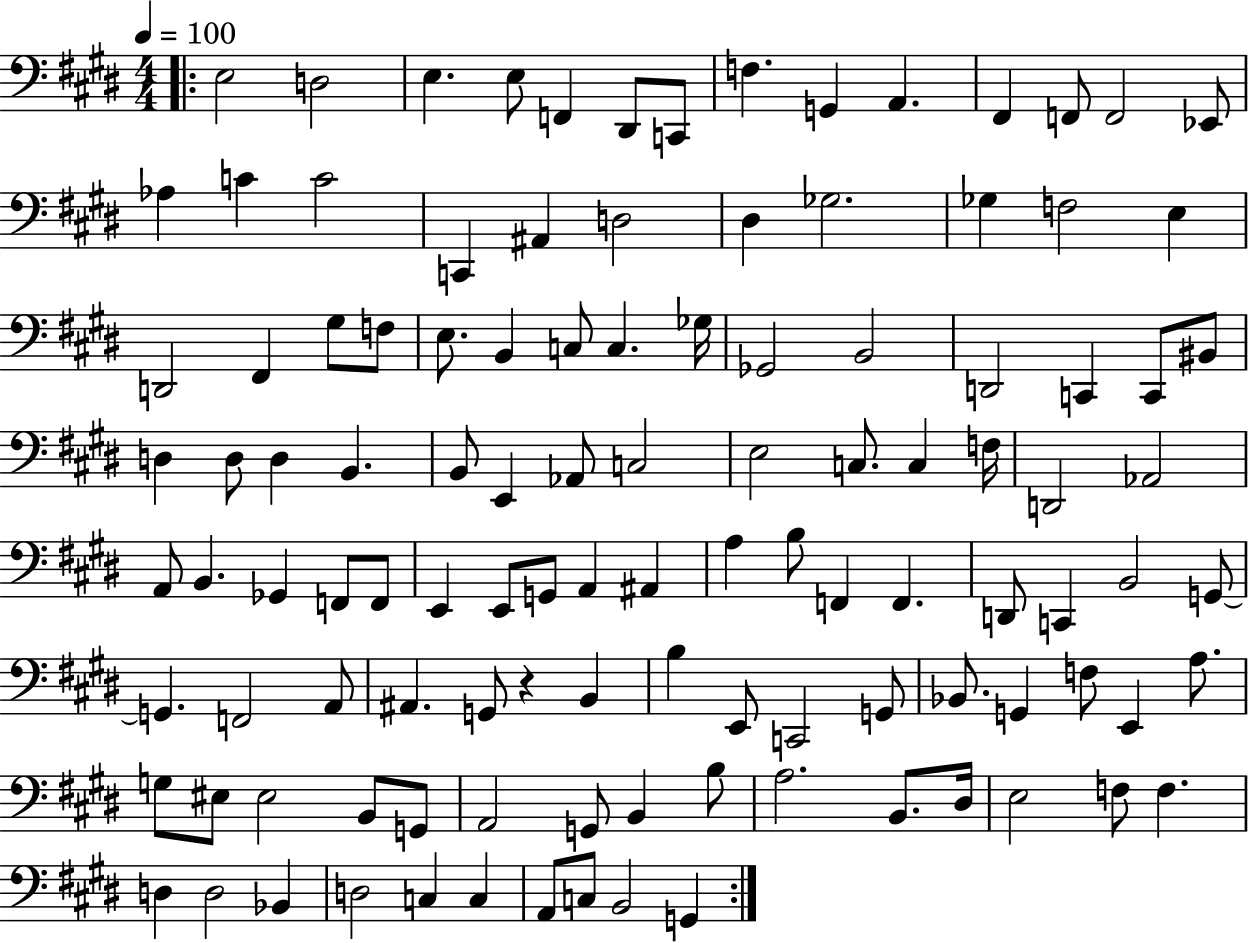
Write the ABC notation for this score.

X:1
T:
M:4/4
L:1/8
Q:1/4=100
K:E clef=bass
|: E,4 =D,4 | E,3 E, =F,,2 D,, =C,, | =F,3 =G,,2 A,,3 | F,,2 =F,, =F,,4 _E,, |
_A,2 =C2 =C4 | =C,,2 ^A,,2 =D,4 | D,2 _G,6 | _G,2 =F,4 E,2 |
=D,,4 F,,2 G, =F, | E,3/2 B,,2 =C, =C,3 _G,/2 | _G,,4 B,,4 | =D,,4 =C,,2 =C,, ^B,, |
=D,2 =D, =D,2 B,,3 | B,, E,,2 _A,, =C,4 | E,4 =C,3/2 =C,2 =F,/2 | =D,,4 _A,,4 |
A,, B,,3 _G,,2 =F,, =F,, | E,,2 E,, =G,, A,,2 ^A,,2 | A,2 B, =F,,2 =F,,3 | =D,, =C,,2 B,,4 =G,,- |
=G,,3 =F,,4 A,, | ^A,,3 =G,, z2 B,,2 | B,2 E,, =C,,4 =G,, | _B,,3/2 =G,,2 =F, E,,2 A,3/2 |
=G, ^E, ^E,4 B,, =G,, | A,,4 =G,, B,,2 B, | A,6 B,,3/2 D,/2 | E,4 =F, =F,3 |
=D,2 =D,4 _B,,2 | =D,4 =C,2 =C,2 | A,, =C, B,,4 =G,,2 :|